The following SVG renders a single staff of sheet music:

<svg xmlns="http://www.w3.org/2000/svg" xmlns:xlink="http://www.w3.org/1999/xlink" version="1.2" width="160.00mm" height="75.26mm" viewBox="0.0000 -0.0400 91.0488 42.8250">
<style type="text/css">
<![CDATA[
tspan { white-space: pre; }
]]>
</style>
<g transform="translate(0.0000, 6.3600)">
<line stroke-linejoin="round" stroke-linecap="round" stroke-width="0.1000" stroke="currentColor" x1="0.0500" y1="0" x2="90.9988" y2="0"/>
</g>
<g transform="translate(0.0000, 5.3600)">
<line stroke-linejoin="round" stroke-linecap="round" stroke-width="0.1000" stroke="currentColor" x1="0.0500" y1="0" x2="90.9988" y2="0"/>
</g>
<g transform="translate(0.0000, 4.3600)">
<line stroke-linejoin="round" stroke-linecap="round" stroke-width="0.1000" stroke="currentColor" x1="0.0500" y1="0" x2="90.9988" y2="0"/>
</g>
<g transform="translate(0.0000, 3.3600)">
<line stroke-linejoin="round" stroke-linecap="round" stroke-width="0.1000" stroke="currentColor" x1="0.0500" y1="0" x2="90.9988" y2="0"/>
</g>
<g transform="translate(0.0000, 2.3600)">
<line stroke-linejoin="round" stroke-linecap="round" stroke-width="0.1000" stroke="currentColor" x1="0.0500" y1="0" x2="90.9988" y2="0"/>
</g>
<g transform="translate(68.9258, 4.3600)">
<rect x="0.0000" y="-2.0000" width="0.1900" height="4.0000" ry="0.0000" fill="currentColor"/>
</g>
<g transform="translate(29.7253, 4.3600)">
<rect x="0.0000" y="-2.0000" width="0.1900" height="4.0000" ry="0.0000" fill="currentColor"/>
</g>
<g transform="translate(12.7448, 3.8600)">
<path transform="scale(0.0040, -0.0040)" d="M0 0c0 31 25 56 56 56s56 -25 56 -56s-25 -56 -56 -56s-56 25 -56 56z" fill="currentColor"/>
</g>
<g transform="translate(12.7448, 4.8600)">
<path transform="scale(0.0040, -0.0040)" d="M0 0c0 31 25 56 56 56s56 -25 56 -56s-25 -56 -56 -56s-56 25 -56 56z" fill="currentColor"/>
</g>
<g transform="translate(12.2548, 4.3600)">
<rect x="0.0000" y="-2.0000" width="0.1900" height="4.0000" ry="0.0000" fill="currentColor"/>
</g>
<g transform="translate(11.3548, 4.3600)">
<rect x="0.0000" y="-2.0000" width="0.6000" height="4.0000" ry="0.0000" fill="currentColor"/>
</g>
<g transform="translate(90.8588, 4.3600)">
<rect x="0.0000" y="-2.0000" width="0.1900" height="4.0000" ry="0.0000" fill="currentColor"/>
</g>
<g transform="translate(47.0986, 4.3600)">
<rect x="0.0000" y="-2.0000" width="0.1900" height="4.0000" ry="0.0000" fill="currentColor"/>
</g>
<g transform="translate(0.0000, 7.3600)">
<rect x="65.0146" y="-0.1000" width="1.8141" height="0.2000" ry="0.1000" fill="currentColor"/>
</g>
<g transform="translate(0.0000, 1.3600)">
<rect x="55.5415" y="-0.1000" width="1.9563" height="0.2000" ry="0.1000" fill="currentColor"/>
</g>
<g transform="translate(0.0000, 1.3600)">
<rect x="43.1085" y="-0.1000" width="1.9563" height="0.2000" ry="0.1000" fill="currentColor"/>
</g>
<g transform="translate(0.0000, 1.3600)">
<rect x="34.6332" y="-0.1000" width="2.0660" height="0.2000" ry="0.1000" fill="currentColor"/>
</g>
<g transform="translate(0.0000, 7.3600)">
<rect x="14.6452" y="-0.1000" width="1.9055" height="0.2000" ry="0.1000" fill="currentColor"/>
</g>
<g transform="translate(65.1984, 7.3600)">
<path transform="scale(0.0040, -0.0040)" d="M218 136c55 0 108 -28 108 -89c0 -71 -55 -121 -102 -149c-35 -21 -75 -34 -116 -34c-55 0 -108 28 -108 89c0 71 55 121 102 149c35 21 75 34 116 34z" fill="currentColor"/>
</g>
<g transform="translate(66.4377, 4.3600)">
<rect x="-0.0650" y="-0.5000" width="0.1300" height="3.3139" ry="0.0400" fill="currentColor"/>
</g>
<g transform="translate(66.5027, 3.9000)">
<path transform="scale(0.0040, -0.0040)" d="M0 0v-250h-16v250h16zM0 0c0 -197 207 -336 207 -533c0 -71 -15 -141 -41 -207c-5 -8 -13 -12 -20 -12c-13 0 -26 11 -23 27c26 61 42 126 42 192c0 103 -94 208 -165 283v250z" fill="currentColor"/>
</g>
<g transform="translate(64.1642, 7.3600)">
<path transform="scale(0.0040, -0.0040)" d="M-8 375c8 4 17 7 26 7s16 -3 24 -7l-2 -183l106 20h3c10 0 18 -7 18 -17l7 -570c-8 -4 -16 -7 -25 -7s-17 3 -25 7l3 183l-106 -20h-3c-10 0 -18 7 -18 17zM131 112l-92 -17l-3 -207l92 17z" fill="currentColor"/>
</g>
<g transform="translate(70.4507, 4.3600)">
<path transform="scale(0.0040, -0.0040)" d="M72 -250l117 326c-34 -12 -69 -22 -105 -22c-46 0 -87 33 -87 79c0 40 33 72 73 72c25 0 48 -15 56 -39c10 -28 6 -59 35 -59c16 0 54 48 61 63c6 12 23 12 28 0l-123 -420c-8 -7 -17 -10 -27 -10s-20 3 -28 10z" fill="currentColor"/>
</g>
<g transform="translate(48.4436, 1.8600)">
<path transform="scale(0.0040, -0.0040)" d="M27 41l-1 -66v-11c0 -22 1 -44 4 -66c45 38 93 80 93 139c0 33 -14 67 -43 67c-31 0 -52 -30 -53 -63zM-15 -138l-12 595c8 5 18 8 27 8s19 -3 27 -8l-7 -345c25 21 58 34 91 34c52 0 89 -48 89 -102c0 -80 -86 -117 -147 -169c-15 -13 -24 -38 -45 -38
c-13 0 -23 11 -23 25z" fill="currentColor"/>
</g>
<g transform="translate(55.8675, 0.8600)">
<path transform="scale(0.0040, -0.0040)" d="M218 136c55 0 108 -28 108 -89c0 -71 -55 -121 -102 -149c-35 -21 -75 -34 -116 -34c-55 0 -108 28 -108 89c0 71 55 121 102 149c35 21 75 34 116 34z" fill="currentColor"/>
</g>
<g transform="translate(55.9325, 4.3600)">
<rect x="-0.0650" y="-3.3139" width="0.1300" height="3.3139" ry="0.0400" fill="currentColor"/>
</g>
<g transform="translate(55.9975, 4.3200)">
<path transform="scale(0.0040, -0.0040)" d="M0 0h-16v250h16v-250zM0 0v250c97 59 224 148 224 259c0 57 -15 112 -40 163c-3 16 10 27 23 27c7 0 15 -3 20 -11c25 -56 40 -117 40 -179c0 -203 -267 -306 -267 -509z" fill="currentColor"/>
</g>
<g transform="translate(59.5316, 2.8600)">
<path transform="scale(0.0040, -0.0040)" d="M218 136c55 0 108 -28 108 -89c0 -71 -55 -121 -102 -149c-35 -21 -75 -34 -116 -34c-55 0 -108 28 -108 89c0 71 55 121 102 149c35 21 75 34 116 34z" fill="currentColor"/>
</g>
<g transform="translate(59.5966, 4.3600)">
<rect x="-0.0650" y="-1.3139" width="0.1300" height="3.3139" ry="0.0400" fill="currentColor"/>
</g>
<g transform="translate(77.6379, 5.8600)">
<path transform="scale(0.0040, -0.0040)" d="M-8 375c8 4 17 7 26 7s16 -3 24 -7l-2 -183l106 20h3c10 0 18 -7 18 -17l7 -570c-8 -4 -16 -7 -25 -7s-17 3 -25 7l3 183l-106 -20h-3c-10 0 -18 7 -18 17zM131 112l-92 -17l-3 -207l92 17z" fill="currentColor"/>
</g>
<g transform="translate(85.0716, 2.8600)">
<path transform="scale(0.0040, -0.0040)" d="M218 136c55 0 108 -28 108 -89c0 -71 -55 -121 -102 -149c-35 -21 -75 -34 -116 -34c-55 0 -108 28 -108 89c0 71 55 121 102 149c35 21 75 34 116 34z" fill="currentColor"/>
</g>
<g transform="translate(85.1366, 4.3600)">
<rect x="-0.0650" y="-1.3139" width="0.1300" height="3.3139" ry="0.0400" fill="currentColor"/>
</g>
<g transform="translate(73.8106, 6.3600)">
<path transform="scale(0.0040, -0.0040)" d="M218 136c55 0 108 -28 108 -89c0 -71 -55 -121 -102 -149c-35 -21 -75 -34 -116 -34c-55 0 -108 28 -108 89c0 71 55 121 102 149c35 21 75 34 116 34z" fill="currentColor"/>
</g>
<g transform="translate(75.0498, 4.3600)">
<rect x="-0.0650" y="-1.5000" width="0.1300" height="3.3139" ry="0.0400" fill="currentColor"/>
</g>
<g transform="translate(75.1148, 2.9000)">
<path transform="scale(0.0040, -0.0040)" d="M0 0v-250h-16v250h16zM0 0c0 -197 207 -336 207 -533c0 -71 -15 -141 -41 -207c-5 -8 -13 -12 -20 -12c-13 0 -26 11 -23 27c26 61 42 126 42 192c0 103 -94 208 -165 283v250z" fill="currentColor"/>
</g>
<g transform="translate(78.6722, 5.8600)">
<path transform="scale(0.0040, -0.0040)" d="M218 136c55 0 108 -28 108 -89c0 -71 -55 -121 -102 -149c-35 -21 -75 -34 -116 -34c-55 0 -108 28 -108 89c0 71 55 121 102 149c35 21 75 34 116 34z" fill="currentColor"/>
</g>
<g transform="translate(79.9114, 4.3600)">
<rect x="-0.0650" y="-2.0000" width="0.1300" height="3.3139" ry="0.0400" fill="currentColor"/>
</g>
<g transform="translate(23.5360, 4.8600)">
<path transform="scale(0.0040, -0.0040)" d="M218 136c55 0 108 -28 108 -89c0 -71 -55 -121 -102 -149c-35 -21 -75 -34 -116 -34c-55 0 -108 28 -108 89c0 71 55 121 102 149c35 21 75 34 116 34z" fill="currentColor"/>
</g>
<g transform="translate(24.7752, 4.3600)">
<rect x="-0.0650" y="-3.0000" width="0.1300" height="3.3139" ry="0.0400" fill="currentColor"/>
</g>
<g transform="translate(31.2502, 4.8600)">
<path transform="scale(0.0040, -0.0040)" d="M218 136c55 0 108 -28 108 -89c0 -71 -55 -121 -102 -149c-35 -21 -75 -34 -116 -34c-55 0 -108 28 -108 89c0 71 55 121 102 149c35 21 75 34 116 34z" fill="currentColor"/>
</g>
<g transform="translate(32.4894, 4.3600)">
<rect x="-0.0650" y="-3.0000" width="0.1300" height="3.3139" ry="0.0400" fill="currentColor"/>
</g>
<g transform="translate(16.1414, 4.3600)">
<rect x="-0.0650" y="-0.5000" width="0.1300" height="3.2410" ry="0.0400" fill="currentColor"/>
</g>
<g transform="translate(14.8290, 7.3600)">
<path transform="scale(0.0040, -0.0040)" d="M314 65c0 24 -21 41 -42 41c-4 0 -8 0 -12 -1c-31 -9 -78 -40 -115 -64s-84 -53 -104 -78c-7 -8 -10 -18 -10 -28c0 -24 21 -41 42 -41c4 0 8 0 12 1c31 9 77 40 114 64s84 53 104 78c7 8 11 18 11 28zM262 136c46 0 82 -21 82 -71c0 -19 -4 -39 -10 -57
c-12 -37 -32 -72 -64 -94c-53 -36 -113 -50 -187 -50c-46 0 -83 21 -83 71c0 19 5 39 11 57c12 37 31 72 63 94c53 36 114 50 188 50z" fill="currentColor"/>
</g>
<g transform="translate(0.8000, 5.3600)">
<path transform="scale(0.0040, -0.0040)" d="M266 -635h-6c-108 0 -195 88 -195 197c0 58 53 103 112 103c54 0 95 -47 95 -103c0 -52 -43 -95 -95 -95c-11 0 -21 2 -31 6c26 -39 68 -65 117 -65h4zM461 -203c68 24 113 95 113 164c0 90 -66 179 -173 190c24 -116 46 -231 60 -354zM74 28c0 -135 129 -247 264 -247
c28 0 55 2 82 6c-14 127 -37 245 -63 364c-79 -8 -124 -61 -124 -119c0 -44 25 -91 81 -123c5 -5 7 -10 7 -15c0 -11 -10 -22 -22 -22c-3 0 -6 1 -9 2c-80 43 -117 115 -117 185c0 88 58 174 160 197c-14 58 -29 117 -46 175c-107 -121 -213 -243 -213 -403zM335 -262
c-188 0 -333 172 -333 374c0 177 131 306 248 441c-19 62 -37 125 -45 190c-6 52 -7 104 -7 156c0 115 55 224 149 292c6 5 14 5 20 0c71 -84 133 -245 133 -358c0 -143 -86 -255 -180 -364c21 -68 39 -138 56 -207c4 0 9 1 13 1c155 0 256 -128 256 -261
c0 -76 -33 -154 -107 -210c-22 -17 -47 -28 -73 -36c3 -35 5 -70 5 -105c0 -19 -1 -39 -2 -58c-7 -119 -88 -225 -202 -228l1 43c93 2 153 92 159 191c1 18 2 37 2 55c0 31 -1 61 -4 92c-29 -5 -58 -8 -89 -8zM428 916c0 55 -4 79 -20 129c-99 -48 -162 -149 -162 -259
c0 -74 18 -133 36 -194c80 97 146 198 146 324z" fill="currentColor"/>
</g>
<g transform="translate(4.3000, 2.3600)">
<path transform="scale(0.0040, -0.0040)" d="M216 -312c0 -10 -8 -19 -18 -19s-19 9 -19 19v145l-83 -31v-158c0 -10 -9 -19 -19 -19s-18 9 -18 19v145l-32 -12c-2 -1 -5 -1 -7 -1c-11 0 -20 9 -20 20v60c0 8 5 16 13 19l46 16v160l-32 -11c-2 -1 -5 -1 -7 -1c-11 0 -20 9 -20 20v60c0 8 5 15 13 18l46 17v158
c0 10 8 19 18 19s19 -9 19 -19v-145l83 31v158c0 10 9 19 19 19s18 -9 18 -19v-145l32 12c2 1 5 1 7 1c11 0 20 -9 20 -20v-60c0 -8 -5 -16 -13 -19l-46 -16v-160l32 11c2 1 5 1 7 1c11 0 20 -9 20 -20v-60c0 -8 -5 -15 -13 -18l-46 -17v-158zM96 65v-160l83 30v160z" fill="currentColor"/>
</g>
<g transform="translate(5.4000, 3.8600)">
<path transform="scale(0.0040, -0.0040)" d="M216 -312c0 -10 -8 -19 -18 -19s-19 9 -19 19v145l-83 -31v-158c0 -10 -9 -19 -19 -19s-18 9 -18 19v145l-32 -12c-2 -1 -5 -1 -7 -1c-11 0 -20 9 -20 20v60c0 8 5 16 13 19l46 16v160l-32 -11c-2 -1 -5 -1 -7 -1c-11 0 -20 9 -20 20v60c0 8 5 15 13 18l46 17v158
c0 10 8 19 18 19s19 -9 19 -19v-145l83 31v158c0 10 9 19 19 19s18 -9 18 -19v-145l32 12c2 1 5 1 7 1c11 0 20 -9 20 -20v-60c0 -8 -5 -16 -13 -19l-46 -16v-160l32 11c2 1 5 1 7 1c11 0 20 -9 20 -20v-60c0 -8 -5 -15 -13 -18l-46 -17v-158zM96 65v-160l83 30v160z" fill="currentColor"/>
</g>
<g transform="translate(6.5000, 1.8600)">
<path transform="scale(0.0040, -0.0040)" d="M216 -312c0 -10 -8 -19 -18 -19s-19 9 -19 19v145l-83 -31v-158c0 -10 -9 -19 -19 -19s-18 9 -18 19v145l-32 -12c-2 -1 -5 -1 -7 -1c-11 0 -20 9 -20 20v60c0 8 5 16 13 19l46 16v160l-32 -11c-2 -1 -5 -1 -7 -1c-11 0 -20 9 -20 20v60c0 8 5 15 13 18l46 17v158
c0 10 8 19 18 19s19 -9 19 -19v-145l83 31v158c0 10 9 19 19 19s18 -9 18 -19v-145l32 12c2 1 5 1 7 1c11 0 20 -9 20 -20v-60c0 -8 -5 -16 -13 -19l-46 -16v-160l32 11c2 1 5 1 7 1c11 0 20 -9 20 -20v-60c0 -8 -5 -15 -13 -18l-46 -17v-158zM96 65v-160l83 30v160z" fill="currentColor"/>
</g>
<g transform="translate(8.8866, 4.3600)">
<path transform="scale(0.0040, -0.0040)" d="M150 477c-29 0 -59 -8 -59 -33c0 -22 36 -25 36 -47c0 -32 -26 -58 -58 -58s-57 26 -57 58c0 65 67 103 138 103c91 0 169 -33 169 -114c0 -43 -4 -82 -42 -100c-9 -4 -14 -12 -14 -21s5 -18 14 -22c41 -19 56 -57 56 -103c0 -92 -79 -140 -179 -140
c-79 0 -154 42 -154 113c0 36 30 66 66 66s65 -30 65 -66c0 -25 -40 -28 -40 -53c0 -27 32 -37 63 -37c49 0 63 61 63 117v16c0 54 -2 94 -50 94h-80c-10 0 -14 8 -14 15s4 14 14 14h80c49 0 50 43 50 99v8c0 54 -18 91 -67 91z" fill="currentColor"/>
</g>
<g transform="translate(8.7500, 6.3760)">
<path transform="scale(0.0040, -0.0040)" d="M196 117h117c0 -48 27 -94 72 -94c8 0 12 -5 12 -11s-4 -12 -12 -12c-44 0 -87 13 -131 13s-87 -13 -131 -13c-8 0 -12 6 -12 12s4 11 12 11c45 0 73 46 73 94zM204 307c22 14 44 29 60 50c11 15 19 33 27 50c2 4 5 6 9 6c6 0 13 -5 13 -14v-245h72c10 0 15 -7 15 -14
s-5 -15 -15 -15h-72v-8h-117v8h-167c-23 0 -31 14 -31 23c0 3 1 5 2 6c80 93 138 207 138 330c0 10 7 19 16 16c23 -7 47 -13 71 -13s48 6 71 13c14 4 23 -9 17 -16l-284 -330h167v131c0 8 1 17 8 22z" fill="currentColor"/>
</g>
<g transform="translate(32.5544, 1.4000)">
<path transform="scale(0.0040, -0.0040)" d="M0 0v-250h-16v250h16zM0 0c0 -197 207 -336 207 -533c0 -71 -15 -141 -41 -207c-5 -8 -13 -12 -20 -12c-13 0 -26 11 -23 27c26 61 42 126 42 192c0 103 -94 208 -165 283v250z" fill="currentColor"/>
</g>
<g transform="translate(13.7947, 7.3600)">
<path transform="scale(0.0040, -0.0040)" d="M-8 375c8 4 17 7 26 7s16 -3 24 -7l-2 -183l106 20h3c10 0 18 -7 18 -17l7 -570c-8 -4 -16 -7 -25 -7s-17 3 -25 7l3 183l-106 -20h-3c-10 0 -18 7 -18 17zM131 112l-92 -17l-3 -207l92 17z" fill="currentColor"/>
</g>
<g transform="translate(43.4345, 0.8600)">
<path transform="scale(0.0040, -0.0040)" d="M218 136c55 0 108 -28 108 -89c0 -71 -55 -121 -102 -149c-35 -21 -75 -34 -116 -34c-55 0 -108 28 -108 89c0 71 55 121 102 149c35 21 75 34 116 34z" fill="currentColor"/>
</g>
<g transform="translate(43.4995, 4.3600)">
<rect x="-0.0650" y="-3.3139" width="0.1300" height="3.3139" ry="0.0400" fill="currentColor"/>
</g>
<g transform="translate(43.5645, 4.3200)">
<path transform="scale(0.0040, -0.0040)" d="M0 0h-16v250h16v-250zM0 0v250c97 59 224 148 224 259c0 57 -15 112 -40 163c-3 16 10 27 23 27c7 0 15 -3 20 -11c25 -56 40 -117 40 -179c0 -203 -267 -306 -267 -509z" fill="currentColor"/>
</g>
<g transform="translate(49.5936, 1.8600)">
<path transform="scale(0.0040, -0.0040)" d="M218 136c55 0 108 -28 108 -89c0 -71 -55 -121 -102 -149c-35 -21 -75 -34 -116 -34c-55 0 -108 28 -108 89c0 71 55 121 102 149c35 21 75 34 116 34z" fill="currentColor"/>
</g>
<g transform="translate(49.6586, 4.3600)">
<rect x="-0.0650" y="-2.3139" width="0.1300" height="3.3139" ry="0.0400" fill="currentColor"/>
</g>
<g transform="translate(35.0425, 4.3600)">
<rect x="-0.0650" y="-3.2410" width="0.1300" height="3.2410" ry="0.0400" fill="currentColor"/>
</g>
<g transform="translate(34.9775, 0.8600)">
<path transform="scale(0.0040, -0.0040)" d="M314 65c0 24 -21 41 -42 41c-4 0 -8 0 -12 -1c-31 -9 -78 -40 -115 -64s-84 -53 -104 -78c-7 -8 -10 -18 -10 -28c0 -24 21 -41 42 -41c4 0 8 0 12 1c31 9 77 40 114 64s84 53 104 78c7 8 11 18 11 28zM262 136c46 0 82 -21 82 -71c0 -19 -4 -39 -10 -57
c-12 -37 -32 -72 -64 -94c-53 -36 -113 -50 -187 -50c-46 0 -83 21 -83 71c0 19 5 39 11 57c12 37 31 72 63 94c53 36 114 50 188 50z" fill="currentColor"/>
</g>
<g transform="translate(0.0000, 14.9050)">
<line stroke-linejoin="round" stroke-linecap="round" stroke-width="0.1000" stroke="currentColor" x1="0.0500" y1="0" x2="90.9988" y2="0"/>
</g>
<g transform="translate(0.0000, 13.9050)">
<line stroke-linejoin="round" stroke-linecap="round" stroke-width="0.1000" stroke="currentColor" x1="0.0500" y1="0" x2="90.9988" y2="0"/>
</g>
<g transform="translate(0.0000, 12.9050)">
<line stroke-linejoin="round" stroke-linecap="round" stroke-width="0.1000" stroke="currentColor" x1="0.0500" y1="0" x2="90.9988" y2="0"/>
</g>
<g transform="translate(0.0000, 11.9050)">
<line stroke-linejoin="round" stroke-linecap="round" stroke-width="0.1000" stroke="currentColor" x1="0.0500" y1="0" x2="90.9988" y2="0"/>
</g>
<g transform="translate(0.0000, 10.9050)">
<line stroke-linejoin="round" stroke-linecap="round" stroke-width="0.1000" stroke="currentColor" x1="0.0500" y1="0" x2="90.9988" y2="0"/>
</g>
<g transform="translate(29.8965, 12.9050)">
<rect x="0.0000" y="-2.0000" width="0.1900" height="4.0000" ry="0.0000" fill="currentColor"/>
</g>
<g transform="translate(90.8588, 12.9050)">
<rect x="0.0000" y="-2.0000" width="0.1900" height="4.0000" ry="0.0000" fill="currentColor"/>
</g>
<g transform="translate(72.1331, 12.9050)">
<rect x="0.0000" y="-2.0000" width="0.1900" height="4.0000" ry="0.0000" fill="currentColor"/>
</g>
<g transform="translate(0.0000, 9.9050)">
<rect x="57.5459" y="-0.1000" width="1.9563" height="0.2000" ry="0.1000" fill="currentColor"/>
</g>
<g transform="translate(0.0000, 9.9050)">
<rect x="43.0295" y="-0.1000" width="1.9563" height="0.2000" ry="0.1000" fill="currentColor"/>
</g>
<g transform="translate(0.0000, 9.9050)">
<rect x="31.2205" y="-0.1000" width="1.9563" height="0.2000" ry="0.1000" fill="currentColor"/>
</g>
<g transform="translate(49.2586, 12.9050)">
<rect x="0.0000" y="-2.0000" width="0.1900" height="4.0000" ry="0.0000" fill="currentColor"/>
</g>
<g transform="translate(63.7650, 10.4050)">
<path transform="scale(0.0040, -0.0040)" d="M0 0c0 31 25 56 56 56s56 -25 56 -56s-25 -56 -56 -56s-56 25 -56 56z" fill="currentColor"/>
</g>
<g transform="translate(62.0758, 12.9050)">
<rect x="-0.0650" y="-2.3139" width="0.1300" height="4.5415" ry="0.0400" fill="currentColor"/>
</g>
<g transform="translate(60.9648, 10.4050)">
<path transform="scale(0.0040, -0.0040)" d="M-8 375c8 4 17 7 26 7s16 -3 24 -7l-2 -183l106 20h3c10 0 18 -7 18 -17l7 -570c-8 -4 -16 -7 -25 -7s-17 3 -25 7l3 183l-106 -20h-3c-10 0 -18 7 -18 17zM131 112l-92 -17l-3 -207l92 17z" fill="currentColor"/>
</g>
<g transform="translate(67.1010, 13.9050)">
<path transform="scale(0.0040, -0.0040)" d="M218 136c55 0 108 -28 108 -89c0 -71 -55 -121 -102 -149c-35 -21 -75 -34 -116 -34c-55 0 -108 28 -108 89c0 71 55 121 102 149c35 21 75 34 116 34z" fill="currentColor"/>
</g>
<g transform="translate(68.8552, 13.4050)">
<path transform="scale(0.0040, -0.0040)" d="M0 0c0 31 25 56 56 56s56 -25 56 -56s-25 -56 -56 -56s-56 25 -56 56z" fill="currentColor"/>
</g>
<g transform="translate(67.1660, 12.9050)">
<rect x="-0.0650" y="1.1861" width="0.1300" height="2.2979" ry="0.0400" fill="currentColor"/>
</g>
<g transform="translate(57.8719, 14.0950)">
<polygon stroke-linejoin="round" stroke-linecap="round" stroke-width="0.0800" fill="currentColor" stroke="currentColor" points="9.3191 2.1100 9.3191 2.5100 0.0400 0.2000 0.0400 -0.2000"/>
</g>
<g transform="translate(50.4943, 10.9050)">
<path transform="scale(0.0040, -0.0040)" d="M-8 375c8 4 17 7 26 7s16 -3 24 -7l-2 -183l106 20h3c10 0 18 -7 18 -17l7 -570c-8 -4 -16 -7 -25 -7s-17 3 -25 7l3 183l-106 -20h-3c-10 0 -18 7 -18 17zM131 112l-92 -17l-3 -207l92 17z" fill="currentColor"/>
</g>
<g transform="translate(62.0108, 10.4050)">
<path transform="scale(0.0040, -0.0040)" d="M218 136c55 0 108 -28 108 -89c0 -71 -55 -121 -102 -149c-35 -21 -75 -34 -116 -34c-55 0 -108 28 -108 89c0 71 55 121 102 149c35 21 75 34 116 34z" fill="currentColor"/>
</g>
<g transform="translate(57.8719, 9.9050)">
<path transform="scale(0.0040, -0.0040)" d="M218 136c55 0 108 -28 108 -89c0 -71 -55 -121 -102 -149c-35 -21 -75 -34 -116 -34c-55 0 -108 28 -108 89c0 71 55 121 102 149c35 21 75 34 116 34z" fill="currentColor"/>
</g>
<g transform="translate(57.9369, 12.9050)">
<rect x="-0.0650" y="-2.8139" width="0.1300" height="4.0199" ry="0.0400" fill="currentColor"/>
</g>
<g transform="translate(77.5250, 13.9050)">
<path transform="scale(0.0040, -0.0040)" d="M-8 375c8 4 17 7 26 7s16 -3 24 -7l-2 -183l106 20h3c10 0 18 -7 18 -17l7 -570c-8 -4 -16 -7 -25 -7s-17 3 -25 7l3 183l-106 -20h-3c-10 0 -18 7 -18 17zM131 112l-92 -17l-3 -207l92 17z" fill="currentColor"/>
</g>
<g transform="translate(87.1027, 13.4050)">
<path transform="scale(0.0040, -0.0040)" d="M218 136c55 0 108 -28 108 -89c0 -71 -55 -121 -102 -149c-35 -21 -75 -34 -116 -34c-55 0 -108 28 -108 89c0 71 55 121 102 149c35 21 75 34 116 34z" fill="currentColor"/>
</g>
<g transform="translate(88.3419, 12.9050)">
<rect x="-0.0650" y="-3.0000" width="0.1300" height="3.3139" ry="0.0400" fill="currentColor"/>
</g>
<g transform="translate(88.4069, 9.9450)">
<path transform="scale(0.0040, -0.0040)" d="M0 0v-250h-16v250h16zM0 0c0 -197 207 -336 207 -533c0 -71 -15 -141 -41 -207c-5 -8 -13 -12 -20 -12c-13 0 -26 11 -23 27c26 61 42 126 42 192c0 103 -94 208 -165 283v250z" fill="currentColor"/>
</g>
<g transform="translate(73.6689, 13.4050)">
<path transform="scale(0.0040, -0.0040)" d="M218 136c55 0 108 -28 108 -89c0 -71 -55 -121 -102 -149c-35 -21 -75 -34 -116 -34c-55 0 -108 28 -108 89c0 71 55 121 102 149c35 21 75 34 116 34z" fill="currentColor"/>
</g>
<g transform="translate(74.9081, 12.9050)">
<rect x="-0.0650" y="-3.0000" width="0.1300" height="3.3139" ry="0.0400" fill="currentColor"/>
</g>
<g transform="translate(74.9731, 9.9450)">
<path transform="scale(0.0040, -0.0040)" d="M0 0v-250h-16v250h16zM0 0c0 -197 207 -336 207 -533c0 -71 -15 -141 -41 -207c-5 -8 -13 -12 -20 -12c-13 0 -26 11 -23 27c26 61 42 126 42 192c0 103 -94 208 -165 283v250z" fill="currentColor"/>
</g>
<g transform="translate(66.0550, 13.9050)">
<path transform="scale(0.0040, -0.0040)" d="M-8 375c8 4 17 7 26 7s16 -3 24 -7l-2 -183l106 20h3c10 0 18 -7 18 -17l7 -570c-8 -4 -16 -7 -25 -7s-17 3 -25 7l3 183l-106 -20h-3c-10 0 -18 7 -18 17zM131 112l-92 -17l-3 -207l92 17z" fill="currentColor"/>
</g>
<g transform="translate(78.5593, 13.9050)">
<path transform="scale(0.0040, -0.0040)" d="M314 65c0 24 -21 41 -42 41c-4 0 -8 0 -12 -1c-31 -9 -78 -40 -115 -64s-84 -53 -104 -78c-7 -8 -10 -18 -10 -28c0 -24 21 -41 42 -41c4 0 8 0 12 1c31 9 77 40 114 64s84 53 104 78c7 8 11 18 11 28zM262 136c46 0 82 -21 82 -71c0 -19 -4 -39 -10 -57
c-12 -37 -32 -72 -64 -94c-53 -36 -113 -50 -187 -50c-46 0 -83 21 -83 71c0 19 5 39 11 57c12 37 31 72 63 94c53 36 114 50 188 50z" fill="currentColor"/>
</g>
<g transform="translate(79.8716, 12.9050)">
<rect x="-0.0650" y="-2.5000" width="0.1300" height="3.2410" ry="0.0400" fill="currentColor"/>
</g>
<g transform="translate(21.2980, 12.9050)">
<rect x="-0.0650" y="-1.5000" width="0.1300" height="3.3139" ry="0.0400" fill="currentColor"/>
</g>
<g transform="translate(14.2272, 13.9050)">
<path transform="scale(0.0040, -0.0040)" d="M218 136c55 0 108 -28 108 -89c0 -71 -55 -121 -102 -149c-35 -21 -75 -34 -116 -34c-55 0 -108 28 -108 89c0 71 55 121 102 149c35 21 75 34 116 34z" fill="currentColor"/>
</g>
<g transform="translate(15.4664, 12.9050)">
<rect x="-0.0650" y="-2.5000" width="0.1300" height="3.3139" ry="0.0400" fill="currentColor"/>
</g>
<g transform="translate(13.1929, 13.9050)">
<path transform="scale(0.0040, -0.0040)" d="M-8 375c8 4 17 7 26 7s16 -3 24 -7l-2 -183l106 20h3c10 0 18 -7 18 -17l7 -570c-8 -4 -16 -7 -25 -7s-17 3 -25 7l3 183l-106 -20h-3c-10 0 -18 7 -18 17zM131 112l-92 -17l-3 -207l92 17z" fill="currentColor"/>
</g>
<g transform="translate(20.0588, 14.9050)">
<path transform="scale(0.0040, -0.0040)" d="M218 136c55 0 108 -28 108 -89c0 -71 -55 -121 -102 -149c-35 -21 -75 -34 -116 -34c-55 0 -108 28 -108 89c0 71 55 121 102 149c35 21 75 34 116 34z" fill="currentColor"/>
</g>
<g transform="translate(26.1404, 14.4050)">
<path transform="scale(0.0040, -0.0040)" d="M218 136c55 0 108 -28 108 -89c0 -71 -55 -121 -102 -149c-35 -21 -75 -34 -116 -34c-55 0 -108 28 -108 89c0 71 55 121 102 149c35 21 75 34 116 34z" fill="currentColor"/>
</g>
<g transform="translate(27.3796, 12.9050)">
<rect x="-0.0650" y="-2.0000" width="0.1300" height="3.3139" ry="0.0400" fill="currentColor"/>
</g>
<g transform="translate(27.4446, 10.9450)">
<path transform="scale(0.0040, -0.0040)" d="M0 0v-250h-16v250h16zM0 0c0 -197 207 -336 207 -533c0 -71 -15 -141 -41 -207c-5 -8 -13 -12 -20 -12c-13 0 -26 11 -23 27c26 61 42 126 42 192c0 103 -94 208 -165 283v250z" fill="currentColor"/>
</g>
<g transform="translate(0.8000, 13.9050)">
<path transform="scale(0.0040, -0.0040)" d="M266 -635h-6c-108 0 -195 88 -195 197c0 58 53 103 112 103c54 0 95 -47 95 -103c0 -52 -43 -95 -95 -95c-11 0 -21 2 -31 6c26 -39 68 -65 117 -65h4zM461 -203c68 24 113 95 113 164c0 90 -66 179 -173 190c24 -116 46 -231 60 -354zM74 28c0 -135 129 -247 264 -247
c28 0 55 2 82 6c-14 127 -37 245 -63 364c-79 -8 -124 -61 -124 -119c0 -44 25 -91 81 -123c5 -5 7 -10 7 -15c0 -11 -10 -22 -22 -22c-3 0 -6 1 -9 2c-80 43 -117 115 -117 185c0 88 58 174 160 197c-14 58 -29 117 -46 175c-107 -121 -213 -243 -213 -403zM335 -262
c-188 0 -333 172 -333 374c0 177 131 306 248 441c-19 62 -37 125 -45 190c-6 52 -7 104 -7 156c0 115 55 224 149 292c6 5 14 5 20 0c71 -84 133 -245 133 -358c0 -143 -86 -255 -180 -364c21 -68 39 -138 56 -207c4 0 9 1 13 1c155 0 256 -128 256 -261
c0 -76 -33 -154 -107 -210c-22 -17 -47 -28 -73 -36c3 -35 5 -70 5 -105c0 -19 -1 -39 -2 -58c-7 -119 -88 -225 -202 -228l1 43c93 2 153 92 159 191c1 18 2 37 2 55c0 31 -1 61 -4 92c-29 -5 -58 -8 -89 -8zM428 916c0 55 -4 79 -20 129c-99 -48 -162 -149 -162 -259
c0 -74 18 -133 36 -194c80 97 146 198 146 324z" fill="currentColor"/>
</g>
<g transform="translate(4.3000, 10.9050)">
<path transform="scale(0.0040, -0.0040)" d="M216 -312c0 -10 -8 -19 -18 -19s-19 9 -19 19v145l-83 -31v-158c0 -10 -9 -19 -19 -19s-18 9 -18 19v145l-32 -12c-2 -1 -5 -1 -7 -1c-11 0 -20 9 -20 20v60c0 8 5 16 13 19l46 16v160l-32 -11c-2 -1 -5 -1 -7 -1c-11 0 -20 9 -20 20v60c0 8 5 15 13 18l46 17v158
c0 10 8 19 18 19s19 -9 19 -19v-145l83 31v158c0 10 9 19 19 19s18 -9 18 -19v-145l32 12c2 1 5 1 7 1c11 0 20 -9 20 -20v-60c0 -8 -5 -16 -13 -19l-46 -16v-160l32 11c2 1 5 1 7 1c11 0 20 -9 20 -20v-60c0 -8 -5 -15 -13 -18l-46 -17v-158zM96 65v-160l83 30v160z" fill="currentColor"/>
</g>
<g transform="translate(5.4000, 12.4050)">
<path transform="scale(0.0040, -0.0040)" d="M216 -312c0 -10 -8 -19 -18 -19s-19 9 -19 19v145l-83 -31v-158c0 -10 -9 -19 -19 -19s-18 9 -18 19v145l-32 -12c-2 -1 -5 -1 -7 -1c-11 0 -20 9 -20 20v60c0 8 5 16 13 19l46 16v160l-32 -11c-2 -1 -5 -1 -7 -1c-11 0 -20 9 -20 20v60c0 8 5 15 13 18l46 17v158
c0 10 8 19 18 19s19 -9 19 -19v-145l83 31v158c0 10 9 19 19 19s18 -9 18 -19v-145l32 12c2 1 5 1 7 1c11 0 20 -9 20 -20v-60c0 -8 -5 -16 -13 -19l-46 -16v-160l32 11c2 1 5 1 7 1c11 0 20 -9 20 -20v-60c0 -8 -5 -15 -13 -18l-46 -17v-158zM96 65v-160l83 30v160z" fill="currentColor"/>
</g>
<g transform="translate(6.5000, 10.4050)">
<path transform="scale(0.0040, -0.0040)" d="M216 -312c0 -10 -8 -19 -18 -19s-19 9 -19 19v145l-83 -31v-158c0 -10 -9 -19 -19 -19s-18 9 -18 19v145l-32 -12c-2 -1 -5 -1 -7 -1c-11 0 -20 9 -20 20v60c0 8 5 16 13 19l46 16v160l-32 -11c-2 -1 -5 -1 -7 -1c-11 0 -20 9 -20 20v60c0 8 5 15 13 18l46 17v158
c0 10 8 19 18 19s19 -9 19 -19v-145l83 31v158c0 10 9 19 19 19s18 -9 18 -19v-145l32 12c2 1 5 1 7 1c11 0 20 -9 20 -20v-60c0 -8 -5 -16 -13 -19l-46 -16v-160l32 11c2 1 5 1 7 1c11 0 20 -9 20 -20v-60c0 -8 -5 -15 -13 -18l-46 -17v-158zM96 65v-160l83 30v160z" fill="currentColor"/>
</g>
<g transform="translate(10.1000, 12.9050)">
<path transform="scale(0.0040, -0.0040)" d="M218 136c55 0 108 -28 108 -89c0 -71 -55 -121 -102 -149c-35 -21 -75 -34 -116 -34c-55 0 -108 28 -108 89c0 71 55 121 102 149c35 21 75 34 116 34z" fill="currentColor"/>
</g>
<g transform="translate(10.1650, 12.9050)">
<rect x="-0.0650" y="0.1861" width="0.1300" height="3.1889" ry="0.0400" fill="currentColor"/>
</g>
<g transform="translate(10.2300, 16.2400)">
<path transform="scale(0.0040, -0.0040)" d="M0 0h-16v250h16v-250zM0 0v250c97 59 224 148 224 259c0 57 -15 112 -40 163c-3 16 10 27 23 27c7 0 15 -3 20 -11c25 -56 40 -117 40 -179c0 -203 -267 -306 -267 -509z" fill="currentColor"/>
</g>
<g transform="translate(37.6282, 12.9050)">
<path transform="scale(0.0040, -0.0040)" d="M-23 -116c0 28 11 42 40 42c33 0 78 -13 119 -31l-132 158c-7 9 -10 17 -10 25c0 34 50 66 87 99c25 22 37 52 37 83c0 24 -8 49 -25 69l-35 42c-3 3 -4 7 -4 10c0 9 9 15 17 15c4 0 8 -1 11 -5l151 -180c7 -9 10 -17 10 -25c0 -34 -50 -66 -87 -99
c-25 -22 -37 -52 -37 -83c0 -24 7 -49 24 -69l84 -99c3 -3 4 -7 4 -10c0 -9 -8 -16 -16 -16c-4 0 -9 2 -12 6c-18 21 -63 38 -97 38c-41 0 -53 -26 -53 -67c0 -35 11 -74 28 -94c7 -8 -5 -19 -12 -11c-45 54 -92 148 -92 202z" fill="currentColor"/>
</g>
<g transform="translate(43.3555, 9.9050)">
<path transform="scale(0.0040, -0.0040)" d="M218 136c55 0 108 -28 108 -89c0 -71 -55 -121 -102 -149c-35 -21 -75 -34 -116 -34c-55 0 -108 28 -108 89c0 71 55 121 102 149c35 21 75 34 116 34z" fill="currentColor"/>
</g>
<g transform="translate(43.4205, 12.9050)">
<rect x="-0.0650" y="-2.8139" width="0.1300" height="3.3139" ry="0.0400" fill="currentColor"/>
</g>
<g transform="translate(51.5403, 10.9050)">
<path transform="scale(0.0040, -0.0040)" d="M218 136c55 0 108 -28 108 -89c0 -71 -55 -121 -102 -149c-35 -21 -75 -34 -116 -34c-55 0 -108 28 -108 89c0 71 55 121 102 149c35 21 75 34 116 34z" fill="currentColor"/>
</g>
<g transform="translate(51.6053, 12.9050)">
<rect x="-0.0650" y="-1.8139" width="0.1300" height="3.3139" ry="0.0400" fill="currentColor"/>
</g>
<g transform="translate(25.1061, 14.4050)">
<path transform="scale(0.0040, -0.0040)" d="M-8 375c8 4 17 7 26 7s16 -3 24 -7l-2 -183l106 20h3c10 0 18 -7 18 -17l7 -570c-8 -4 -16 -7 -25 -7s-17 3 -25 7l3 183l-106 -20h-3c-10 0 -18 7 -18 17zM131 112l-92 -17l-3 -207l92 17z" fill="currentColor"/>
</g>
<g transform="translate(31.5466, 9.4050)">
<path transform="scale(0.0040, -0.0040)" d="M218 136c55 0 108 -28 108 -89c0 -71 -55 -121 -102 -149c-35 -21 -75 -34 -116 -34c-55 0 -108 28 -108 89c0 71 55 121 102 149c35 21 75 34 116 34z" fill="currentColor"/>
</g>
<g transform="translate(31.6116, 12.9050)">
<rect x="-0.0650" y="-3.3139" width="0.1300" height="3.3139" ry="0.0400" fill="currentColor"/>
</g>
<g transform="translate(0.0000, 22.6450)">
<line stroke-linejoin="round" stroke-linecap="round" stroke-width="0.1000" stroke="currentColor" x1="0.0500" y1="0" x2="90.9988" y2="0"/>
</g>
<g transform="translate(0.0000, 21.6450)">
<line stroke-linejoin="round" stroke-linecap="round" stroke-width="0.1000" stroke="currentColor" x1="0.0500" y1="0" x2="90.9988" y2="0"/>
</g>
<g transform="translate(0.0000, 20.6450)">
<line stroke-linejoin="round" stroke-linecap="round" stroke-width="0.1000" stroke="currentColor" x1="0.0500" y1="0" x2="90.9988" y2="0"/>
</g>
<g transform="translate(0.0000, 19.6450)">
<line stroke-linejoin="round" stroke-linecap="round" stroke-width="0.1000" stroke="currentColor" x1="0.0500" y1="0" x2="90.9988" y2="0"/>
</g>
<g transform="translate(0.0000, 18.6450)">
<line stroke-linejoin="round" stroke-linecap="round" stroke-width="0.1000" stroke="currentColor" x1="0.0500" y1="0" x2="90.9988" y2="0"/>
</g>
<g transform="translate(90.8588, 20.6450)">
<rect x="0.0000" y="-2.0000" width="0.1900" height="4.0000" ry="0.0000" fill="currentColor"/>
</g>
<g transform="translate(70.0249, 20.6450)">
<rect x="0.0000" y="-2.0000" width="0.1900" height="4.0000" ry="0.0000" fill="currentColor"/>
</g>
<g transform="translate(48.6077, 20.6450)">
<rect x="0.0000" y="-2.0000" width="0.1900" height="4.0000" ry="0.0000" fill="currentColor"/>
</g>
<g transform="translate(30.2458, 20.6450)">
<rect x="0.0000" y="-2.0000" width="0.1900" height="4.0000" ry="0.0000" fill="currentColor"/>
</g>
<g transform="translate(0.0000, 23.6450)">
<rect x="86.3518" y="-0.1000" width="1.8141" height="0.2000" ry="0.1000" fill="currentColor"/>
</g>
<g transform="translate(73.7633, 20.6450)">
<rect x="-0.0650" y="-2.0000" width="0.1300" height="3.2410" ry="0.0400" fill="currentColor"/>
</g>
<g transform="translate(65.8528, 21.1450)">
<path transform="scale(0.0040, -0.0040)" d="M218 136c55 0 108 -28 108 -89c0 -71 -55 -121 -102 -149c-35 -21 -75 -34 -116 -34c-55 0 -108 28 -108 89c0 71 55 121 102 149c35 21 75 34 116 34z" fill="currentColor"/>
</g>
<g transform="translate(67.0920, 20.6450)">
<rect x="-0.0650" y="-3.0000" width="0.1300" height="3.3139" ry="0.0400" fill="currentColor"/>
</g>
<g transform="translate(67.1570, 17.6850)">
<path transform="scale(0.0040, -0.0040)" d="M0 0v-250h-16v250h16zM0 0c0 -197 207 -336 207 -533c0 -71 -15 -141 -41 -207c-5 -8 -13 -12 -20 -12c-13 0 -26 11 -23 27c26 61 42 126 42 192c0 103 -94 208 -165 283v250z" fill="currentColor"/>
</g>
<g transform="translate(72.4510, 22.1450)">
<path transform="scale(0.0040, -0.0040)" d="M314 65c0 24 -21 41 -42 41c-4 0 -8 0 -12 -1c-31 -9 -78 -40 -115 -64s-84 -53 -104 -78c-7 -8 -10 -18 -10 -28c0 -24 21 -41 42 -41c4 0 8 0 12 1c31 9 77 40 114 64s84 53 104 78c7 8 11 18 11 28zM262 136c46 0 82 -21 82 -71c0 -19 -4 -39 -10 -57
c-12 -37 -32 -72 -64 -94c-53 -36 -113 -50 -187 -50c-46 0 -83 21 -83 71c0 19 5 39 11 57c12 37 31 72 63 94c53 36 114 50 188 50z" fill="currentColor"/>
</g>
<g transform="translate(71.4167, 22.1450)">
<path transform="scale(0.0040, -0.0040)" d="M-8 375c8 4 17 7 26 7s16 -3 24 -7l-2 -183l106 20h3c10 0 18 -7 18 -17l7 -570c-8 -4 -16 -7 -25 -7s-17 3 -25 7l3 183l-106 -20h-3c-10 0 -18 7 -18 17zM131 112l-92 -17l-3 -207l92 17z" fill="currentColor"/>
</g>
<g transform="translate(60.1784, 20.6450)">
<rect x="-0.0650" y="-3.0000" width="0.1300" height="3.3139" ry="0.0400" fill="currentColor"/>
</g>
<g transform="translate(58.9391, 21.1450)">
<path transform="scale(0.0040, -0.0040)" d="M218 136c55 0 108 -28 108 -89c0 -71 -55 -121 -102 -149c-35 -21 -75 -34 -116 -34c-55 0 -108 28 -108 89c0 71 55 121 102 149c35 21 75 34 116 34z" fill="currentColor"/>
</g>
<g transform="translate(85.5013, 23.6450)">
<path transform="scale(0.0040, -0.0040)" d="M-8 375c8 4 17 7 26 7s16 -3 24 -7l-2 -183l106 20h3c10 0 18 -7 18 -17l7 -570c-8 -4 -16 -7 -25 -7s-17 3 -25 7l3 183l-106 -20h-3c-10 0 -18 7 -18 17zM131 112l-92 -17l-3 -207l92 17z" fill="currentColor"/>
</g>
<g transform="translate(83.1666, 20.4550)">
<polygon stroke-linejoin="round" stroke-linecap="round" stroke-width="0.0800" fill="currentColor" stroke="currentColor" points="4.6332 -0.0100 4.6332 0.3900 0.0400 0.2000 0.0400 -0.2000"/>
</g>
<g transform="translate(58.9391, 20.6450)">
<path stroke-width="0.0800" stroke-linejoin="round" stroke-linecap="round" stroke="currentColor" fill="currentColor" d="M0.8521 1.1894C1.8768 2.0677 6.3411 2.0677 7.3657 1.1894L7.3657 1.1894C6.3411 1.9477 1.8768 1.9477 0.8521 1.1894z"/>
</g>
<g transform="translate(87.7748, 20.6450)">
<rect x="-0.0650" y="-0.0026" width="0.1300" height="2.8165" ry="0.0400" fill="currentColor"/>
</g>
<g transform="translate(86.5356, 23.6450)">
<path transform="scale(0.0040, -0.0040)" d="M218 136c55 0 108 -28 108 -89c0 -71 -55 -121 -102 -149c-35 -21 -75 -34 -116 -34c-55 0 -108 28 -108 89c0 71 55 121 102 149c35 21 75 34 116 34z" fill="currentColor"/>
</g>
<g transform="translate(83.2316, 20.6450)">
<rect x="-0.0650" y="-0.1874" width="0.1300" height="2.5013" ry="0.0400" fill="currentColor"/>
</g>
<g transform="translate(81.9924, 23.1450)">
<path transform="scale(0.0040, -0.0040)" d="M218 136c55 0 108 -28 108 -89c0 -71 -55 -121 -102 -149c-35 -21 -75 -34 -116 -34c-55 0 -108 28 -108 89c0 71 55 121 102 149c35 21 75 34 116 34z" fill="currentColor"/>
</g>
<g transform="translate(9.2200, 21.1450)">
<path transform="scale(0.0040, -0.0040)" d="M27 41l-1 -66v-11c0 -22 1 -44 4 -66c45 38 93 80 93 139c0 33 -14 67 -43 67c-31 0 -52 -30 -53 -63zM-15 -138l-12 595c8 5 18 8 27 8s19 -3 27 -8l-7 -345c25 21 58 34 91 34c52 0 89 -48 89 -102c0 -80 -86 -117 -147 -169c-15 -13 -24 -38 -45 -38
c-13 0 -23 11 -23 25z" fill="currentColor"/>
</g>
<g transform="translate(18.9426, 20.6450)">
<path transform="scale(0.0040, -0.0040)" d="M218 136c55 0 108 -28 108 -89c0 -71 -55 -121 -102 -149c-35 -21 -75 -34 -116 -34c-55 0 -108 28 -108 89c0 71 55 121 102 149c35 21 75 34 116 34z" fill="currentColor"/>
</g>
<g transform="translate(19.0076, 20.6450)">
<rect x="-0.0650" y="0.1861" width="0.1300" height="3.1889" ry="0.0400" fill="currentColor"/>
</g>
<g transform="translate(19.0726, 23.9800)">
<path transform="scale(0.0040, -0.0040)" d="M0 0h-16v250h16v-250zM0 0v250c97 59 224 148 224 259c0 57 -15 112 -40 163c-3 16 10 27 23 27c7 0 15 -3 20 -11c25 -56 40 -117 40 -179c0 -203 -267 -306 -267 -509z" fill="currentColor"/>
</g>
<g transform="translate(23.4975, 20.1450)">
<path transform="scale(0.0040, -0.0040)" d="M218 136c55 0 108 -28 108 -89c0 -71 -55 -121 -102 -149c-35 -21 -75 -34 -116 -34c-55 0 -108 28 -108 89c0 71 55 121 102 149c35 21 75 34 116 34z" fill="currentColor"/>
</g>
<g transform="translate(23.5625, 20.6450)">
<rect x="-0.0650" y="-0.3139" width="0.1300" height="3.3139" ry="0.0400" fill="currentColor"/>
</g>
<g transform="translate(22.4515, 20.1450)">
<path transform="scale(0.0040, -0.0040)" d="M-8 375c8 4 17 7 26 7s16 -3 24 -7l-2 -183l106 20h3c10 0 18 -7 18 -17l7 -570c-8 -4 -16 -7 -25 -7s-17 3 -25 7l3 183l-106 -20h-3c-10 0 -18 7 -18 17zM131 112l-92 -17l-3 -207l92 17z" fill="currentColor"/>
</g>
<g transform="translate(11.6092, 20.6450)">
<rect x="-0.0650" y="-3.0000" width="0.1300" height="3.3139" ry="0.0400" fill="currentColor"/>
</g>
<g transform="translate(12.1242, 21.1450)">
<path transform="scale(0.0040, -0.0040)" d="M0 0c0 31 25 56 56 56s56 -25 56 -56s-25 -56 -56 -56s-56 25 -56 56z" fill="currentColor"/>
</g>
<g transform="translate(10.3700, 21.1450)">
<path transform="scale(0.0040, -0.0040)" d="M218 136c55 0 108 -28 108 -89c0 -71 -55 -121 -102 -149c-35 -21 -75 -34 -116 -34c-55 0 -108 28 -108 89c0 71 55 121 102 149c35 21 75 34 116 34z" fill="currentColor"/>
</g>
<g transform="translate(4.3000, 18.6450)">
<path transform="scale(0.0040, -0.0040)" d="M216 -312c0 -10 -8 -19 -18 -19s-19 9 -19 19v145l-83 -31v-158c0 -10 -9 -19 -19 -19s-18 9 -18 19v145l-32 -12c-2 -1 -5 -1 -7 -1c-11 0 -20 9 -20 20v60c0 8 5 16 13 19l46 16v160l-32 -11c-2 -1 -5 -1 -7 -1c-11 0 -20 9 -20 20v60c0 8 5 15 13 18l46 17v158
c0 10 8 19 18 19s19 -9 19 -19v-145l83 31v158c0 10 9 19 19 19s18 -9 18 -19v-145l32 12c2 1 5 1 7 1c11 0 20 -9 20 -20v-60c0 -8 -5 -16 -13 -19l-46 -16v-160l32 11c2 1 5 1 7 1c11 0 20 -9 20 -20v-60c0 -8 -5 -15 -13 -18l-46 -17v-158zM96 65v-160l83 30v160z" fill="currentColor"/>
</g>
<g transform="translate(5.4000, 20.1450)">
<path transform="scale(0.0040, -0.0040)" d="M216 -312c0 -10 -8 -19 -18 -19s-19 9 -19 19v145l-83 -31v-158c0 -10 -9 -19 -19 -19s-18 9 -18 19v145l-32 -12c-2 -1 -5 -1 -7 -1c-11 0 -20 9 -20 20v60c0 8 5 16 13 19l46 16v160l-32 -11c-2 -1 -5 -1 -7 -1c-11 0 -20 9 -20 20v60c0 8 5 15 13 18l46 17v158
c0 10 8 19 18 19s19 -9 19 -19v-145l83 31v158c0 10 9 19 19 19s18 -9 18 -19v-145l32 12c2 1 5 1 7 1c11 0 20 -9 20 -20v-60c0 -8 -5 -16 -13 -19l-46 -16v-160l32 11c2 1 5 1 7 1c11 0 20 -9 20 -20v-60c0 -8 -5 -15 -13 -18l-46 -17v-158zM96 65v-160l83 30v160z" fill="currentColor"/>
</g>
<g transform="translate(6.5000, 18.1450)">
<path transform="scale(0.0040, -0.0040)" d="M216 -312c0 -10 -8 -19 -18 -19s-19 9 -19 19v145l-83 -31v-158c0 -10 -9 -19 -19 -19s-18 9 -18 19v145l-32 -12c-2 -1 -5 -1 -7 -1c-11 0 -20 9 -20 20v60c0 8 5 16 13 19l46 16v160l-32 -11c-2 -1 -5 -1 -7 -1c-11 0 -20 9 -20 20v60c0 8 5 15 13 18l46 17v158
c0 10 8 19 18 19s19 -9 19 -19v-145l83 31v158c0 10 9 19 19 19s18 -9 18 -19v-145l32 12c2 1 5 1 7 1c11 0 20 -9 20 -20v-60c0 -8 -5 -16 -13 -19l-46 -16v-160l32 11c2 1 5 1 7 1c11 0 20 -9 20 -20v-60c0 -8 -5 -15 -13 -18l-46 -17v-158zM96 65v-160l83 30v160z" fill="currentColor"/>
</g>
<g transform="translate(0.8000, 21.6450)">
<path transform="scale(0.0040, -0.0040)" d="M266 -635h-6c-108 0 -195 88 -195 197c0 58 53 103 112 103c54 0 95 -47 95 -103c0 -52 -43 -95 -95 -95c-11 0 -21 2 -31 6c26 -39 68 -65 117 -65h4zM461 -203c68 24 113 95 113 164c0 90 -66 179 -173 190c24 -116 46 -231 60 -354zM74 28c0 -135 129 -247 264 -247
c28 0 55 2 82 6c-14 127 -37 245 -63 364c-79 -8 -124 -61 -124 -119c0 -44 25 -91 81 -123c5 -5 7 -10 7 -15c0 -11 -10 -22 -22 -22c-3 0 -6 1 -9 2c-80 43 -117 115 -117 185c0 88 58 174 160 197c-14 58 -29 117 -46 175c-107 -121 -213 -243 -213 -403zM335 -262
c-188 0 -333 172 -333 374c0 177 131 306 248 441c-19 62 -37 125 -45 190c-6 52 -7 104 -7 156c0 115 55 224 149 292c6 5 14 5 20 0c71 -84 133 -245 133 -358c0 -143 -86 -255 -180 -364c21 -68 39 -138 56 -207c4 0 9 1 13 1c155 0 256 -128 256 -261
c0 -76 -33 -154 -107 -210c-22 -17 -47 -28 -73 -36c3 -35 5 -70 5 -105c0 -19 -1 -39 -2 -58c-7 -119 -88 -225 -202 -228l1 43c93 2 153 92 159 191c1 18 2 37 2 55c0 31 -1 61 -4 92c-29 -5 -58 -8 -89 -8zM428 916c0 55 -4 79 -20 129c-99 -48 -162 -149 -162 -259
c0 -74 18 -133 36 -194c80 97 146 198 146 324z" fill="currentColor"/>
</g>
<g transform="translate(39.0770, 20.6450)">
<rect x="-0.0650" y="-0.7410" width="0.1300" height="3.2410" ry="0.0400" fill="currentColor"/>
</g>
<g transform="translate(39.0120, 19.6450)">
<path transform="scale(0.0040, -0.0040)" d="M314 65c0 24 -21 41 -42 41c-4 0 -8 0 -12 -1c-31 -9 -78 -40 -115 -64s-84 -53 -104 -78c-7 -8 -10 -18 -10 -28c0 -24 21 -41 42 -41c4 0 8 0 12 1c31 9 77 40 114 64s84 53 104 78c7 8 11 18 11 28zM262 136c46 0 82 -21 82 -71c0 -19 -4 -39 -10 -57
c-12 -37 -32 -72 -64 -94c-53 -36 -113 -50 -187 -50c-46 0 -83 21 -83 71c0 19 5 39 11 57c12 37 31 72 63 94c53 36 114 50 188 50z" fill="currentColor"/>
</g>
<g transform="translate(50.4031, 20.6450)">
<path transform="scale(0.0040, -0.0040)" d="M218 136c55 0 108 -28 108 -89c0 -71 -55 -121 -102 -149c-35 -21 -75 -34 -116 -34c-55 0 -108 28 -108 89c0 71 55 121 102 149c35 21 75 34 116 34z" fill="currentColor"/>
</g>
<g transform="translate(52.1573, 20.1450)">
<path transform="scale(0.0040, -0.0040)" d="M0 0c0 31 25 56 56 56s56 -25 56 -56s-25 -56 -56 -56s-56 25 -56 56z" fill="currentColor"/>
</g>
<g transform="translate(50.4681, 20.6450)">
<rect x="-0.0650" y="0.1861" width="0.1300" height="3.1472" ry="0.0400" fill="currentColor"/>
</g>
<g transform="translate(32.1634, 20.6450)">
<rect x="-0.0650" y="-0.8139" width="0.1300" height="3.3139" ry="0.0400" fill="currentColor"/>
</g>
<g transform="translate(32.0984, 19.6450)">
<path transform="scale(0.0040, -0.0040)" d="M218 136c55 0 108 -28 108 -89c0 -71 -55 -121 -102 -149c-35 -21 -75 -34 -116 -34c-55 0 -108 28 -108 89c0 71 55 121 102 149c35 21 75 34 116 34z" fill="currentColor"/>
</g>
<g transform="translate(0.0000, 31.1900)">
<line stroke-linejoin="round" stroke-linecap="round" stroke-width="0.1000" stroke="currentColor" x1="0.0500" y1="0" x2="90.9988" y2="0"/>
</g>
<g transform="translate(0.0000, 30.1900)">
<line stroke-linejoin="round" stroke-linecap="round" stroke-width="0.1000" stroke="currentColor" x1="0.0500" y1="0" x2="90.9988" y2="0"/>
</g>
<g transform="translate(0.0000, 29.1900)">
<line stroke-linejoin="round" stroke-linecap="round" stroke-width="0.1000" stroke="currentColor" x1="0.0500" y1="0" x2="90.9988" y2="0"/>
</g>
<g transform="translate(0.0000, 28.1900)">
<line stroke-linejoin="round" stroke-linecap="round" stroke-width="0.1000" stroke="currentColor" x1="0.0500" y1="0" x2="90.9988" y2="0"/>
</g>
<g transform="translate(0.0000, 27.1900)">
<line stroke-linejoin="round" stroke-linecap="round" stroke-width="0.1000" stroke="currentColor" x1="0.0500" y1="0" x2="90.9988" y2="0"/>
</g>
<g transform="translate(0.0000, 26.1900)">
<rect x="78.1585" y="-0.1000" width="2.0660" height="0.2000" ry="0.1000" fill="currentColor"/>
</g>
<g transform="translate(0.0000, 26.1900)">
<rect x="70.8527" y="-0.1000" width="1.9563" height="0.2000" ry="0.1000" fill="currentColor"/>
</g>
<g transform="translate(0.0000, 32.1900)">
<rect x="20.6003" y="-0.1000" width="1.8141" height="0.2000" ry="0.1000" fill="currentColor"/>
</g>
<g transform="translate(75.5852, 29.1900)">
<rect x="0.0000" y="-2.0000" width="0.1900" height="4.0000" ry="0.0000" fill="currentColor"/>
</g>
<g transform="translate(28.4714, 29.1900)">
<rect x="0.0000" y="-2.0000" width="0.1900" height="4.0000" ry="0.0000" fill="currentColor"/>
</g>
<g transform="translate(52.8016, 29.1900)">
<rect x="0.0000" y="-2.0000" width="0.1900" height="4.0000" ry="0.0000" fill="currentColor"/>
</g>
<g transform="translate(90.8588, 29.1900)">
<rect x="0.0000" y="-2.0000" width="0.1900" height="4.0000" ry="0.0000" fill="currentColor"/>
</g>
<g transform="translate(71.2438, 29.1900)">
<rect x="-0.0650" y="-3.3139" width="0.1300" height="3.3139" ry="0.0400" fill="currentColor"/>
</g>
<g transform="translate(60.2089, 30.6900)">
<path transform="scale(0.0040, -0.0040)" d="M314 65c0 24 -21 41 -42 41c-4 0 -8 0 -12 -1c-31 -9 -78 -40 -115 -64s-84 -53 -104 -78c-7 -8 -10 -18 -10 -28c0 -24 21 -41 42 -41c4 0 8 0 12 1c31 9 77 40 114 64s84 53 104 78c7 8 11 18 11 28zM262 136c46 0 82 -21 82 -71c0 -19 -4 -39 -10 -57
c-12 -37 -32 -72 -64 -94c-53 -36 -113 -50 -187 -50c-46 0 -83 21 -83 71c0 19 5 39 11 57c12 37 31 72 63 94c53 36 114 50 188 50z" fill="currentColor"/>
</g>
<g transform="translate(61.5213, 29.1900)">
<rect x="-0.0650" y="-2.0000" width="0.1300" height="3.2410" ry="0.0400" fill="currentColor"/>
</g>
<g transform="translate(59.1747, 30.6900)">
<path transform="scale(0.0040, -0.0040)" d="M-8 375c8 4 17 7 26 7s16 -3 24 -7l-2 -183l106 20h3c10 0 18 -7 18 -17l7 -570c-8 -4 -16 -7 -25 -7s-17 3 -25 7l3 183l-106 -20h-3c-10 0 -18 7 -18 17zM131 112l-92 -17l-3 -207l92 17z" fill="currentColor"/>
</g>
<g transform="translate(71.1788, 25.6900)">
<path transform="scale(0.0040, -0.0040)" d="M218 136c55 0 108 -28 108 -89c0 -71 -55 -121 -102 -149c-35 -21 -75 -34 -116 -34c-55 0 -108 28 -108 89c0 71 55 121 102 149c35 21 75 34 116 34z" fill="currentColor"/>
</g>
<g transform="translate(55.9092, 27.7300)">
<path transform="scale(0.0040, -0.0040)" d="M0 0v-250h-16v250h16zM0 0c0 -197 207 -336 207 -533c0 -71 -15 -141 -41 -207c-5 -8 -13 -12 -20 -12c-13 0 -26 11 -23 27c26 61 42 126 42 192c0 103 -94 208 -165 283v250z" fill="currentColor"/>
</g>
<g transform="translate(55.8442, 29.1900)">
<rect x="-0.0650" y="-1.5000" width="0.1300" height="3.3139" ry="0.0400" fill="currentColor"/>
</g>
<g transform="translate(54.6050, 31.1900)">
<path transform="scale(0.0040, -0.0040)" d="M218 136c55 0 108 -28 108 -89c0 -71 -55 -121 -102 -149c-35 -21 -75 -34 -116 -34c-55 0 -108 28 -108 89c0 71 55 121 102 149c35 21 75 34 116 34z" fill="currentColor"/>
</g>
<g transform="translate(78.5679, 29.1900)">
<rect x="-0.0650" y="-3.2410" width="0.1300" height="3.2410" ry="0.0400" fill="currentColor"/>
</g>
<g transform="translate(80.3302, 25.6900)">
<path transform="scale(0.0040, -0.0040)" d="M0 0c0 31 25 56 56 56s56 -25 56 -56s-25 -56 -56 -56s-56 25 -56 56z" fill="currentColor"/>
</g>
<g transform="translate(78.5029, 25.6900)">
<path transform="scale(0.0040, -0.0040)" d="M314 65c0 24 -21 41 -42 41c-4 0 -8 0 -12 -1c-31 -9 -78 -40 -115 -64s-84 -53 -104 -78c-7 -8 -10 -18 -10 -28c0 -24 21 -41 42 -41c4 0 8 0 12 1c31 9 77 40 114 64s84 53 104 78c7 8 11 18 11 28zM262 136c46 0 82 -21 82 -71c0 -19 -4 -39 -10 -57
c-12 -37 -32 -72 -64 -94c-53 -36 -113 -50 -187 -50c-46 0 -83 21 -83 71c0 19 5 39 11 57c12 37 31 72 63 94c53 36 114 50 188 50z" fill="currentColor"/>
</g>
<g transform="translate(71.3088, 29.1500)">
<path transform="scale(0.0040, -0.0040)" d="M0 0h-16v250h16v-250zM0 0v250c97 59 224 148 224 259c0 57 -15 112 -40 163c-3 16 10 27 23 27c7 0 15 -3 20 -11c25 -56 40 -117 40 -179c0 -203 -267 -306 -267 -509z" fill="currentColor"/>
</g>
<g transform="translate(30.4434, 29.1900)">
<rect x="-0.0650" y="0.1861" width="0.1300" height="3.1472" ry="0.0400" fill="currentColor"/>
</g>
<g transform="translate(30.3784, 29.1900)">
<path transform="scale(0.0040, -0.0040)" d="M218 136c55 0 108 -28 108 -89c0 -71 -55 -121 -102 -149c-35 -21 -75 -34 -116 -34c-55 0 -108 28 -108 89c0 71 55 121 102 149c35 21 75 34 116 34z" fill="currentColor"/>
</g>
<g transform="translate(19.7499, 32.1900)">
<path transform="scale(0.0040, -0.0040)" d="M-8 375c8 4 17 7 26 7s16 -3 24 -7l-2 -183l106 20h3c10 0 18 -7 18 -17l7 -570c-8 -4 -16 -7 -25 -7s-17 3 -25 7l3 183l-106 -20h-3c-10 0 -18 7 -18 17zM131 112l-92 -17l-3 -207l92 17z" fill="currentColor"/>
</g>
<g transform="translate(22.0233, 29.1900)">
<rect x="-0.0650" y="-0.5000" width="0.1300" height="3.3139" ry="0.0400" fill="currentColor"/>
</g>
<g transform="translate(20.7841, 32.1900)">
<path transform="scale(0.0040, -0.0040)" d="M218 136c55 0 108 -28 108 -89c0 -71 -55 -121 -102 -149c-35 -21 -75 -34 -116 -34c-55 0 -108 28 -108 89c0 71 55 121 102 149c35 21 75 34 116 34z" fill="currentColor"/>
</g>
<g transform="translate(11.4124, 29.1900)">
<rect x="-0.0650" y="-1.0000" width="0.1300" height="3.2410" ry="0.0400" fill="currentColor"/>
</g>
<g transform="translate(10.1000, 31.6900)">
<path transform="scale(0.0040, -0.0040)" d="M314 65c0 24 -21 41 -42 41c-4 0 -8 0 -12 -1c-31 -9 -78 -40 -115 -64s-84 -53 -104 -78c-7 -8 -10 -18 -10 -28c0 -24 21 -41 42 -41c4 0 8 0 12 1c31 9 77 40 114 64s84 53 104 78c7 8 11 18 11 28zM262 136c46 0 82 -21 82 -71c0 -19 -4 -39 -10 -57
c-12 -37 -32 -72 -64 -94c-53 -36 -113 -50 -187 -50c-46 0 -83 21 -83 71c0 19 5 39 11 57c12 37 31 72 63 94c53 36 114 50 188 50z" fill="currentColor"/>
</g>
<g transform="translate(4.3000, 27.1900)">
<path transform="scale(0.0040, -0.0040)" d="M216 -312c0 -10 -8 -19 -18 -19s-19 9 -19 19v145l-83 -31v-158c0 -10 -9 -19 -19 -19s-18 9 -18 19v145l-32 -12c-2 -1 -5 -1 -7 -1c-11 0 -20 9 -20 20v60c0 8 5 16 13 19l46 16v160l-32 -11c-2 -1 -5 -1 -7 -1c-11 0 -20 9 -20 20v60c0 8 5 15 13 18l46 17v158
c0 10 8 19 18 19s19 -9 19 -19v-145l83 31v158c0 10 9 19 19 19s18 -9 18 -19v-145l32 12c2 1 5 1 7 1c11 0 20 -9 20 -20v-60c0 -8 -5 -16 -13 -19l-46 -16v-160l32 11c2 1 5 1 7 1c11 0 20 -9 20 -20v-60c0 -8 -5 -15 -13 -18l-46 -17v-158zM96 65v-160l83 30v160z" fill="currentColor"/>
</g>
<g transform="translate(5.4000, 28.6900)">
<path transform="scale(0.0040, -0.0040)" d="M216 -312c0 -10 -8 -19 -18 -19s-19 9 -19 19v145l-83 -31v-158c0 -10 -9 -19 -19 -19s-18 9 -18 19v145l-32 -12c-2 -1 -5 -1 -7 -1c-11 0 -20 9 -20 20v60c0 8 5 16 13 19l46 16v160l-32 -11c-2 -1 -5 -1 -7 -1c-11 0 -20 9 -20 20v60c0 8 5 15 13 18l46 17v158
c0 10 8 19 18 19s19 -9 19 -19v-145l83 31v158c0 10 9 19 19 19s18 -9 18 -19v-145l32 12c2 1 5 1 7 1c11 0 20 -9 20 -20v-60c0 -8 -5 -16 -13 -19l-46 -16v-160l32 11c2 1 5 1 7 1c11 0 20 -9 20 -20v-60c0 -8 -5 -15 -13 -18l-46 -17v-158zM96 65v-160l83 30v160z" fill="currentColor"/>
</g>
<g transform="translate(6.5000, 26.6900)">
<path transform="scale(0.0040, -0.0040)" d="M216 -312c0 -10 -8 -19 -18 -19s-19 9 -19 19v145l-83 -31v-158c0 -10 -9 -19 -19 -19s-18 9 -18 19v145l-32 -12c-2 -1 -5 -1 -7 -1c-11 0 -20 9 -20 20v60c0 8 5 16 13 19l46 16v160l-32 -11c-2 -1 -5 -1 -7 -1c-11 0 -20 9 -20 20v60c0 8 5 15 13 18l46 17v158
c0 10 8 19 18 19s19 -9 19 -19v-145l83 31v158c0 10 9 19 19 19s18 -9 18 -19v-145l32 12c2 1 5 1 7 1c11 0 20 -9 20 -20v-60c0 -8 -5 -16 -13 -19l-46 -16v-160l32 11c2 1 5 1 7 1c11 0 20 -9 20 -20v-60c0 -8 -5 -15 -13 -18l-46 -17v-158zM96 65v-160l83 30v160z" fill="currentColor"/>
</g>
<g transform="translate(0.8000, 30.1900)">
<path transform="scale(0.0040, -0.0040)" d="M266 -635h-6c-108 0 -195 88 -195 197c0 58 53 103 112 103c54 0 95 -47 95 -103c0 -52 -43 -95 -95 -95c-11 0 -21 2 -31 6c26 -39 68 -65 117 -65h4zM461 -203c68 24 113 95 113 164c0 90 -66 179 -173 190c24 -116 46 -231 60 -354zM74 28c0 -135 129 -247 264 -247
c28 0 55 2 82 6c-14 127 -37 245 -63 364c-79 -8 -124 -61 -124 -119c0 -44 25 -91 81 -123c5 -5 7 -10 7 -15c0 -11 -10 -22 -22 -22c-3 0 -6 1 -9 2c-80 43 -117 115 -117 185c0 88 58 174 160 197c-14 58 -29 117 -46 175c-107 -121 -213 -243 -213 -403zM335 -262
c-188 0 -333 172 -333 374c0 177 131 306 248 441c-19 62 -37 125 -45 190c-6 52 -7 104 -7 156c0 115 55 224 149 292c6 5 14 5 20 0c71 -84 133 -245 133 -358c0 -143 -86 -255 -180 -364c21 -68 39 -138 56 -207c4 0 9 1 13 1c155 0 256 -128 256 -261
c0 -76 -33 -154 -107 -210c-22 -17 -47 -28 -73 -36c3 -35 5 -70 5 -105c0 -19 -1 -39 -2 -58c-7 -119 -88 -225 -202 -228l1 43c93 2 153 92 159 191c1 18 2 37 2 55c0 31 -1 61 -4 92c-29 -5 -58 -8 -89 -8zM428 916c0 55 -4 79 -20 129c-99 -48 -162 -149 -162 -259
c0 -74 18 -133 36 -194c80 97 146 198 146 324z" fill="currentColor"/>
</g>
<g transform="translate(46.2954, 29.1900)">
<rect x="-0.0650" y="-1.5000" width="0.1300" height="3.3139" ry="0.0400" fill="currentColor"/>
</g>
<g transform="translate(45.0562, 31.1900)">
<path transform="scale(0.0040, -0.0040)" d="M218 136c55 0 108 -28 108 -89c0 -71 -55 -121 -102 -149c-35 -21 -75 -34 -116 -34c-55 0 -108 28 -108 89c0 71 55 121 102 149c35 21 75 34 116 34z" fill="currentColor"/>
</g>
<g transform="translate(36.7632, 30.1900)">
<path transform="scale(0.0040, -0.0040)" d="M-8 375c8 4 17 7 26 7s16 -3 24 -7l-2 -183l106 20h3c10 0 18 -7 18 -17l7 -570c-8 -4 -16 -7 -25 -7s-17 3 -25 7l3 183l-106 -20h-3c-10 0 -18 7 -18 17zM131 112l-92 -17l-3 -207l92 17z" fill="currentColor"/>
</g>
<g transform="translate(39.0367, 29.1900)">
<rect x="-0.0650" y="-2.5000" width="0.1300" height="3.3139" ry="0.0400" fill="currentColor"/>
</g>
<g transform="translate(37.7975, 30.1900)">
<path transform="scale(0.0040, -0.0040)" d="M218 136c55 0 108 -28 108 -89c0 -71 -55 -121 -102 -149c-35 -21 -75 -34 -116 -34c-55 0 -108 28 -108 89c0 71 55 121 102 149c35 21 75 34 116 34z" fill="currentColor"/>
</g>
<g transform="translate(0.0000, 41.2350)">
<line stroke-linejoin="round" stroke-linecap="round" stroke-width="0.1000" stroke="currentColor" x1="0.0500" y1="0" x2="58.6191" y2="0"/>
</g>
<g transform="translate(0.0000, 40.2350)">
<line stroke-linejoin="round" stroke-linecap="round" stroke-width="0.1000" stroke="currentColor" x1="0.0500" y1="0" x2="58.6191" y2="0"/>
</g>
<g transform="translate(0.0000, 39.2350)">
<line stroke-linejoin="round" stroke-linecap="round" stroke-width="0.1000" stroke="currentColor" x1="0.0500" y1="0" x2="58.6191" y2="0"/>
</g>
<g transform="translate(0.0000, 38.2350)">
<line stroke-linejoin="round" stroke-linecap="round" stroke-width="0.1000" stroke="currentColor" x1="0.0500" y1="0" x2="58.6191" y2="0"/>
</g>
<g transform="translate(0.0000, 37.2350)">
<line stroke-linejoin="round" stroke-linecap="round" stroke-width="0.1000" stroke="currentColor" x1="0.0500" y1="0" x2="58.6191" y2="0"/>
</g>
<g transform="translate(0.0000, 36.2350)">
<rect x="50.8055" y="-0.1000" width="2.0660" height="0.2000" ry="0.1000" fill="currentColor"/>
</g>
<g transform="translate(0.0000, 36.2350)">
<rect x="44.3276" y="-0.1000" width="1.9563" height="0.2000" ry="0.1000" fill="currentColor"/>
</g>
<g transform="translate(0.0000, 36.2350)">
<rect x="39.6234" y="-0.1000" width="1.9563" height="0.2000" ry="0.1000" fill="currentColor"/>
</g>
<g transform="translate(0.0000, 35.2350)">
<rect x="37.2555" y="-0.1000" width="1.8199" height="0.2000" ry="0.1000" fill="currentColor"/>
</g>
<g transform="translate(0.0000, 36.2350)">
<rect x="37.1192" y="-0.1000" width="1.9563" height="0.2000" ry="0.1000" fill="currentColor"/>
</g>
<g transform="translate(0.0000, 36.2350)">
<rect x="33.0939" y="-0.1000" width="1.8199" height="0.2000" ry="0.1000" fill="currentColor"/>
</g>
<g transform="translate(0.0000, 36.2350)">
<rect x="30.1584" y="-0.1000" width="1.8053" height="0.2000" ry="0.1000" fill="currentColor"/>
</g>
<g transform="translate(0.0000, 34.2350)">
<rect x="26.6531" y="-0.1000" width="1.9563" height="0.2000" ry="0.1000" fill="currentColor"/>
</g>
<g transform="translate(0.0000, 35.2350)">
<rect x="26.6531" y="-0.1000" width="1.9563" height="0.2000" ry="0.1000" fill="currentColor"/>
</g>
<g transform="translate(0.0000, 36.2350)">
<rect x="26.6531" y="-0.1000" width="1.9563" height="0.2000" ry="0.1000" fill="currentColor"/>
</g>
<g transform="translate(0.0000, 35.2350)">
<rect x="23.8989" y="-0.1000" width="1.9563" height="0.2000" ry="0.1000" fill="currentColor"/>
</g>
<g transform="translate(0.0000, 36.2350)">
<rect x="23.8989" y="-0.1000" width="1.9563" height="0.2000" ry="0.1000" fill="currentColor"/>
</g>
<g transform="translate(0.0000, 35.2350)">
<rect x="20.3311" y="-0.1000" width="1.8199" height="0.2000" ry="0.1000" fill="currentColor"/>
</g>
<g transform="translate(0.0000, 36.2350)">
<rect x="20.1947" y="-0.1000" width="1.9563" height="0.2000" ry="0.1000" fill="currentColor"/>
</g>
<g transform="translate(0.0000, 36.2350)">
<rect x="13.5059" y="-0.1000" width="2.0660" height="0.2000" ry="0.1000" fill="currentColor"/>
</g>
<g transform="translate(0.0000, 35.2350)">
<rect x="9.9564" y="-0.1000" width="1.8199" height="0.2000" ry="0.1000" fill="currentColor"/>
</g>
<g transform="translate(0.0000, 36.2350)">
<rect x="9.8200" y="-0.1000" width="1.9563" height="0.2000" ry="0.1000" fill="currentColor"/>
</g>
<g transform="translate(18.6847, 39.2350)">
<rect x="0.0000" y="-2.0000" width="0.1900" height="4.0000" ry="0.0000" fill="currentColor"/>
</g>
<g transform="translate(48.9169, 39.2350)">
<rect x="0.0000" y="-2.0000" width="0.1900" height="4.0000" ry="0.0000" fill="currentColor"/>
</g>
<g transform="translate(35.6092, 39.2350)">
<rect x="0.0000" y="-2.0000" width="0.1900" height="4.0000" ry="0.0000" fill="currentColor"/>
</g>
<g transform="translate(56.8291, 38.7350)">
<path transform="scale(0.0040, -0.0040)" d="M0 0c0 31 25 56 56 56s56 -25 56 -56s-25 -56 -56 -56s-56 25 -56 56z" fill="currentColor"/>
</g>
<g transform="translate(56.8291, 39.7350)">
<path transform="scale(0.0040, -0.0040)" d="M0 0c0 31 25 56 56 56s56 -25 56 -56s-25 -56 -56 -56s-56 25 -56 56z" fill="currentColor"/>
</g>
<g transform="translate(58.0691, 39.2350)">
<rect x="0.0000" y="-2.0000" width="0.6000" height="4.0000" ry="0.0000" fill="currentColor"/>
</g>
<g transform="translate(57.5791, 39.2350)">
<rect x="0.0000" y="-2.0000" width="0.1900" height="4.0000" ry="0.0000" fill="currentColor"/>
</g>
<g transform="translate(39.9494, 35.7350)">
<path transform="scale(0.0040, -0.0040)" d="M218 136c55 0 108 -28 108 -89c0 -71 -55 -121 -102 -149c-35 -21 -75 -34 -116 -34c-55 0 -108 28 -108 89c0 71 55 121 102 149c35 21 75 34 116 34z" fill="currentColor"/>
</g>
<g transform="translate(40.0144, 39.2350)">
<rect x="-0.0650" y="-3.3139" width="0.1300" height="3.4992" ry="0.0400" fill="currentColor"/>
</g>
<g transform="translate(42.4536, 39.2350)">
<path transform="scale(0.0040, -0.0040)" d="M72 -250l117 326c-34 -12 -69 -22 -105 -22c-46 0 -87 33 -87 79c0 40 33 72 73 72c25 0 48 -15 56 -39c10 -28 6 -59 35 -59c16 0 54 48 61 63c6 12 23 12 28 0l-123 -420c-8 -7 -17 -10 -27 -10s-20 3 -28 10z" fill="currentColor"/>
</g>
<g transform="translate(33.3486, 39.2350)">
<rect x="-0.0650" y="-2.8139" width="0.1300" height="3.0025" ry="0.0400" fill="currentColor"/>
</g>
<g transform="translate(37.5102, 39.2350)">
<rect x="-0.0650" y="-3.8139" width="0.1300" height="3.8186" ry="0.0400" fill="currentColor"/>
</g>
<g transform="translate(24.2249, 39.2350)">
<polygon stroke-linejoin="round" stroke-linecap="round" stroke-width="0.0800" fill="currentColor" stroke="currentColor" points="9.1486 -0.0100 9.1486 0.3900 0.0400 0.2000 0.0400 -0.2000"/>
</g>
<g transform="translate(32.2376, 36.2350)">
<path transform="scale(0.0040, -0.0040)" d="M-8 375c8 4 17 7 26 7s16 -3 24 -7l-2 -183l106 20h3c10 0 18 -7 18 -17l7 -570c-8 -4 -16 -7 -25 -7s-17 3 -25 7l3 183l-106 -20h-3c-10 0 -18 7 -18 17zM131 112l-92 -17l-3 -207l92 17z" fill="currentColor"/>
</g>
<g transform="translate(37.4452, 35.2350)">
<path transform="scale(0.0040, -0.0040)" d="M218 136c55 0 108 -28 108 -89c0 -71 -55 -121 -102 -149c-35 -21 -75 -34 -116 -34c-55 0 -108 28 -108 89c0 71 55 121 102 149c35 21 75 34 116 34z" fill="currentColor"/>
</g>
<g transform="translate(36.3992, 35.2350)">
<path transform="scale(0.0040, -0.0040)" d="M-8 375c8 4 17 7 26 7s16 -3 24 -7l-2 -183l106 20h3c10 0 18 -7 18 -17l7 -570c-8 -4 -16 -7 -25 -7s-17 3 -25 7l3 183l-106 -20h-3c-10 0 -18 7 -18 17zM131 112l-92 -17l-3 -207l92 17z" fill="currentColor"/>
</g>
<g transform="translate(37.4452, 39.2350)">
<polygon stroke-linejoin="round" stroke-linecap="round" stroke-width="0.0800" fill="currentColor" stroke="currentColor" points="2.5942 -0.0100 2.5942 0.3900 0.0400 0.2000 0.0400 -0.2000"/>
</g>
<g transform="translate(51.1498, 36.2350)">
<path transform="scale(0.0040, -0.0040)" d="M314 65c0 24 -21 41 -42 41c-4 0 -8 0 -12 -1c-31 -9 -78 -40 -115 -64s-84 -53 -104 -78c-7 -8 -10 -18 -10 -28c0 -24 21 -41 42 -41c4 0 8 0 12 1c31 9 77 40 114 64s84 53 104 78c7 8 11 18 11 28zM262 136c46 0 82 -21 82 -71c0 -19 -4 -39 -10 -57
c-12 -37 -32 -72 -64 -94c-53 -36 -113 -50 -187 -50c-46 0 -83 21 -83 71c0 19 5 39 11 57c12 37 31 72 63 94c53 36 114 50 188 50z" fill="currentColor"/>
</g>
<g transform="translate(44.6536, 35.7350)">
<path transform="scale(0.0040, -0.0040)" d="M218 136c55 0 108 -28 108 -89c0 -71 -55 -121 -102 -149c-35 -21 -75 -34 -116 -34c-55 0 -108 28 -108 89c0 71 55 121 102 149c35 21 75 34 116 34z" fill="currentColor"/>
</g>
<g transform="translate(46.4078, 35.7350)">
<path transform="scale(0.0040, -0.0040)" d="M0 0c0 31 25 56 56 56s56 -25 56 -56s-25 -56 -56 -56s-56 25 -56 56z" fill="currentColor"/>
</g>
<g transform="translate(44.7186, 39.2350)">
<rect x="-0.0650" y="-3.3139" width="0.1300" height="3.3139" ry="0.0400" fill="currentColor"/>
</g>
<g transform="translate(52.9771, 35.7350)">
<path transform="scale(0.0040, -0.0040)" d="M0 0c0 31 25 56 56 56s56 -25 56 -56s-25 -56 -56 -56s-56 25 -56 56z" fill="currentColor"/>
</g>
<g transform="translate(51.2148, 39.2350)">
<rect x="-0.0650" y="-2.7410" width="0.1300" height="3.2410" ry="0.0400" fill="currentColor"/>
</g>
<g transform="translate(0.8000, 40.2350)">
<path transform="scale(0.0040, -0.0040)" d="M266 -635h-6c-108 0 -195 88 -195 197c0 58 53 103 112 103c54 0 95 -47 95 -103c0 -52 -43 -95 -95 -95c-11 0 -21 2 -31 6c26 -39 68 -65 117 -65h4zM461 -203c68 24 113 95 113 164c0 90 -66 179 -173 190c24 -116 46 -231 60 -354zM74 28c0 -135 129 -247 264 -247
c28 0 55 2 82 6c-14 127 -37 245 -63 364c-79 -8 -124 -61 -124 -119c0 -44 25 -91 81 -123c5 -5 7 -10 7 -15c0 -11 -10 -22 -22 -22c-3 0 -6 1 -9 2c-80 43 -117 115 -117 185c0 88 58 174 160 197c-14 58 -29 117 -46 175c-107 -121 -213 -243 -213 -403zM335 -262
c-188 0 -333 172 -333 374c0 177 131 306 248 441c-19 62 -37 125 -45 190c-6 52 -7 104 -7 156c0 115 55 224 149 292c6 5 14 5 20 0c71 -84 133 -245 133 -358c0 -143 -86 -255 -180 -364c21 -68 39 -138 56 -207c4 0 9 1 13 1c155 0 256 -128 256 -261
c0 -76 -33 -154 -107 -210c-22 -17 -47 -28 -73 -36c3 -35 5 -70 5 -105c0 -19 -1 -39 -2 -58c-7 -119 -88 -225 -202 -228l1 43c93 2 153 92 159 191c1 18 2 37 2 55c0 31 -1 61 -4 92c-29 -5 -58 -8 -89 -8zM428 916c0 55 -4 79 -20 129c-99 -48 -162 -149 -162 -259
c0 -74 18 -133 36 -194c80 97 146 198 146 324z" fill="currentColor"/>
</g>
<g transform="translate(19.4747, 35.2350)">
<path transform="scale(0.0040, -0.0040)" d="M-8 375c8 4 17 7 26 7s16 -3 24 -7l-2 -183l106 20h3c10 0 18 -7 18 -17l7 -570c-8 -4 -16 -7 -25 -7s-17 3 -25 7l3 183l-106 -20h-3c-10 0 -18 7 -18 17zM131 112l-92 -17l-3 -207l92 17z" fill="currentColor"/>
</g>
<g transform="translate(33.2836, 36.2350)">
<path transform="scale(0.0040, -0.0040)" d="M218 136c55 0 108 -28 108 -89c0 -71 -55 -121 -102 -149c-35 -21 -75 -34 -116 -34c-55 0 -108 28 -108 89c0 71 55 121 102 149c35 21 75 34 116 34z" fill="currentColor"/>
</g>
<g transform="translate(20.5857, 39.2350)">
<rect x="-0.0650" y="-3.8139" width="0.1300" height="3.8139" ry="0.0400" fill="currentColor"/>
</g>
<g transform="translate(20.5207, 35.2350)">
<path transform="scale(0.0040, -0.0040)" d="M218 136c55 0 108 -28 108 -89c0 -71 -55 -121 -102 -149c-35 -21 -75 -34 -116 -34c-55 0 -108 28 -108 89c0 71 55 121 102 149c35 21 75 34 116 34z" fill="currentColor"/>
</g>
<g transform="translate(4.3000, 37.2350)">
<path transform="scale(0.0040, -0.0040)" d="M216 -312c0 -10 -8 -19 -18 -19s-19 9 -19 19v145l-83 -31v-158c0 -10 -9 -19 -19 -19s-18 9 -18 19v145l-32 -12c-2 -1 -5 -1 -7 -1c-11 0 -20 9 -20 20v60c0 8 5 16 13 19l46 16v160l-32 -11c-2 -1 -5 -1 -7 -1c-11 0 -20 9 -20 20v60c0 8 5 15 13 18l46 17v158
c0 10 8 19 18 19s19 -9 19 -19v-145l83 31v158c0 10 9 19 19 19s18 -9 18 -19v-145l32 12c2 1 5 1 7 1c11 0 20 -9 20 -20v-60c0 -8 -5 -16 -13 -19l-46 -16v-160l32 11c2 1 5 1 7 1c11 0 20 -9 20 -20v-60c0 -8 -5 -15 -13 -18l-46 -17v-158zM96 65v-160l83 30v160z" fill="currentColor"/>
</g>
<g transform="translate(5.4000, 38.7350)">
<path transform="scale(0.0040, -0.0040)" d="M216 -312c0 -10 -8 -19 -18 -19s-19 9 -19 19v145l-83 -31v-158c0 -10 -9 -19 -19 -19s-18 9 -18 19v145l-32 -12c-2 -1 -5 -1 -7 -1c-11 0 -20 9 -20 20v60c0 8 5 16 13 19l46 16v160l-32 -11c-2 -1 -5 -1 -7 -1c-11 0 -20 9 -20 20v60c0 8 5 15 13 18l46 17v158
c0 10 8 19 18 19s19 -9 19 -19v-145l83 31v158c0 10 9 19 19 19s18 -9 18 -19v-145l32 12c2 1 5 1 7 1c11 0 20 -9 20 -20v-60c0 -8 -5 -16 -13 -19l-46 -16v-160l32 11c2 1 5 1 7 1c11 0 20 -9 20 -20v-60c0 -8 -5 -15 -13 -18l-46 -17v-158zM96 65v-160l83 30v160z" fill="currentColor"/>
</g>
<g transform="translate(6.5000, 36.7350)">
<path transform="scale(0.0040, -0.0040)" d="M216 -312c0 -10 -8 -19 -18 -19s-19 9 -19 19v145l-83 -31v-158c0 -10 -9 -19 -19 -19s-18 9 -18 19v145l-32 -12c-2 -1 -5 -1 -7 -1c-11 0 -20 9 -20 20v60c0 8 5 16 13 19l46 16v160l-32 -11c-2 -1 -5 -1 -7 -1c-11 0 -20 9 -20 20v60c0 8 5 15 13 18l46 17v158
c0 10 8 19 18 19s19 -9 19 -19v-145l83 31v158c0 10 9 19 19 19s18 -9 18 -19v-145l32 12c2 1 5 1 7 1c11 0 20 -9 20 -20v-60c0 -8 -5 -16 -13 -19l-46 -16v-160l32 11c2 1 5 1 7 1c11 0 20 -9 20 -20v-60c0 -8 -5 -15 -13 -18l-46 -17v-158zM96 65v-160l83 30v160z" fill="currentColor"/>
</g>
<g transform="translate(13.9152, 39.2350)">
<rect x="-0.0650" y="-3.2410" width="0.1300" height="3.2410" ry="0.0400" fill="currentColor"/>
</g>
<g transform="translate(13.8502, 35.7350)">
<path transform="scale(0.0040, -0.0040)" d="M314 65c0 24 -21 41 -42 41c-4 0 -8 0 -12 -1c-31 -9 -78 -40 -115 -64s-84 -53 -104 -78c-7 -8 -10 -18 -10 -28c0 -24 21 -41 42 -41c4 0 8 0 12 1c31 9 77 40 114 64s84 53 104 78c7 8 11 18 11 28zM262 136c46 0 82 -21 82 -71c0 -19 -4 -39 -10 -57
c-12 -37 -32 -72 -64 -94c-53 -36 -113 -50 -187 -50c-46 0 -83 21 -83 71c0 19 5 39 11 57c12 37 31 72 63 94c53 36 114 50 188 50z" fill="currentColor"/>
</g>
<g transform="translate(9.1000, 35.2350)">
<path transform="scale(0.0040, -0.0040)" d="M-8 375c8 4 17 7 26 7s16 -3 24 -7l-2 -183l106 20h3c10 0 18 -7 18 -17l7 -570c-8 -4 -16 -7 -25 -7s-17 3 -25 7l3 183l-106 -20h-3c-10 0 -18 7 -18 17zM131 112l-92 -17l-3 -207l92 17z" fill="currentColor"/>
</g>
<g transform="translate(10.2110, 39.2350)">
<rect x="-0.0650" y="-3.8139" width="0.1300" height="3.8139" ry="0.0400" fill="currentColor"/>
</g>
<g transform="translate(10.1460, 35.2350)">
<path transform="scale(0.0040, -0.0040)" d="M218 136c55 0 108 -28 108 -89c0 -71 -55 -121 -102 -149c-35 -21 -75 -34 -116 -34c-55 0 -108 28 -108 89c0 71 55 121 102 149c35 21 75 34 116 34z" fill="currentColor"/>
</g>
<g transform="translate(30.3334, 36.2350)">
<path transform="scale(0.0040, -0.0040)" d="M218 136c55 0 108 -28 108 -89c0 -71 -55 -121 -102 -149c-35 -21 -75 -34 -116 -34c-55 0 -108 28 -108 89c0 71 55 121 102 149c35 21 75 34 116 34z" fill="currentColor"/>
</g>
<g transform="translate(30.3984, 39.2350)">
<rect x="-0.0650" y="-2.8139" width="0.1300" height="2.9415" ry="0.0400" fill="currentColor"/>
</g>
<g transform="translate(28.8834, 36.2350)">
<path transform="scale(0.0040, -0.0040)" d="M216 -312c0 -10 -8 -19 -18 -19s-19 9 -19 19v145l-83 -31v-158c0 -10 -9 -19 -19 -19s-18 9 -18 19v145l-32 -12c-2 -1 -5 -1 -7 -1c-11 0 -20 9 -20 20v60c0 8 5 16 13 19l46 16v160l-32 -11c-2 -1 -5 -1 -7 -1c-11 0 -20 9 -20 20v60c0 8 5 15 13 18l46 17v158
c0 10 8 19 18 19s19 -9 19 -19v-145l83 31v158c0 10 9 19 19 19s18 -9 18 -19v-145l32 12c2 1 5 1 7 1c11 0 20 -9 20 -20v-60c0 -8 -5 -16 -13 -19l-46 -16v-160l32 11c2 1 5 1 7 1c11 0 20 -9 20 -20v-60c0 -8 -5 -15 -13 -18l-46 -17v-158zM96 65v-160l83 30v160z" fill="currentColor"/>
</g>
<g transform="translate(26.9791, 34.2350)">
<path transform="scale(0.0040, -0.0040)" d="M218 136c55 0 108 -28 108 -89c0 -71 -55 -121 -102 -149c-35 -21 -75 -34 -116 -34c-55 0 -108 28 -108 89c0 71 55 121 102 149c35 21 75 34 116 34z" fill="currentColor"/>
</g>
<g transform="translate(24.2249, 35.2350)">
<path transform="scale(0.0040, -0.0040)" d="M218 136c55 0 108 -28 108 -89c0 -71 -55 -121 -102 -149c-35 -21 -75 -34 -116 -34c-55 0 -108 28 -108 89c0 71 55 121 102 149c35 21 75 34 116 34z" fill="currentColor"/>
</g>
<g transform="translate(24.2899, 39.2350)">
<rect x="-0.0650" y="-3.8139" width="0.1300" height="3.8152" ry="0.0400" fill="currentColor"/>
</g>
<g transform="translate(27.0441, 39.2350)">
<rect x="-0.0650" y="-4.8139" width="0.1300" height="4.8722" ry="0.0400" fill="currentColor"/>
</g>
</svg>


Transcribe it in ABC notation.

X:1
T:
M:3/4
L:1/8
K:A
|: =C4 A2 | A b4 b | _g2 b e2 =C | z E =F2 e2 |
B =G2 E2 =F | b2 z2 a2 | =f2 a =g3/2 =G3/2 | A =G4 A |
_A3 B =c2 | d2 d4 | B3 A2- A | =F4 D =C |
D4 =C2 | B2 =G2 E2 | E =F4 b | b6 |
=c'2 b4 | =c'2 =c' e' ^a =a | =c' b z b3 | a6 :|